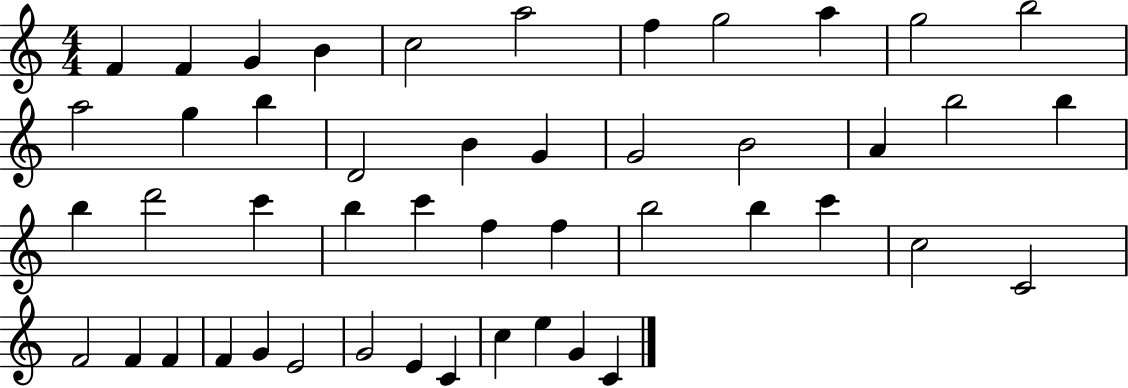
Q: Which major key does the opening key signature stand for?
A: C major